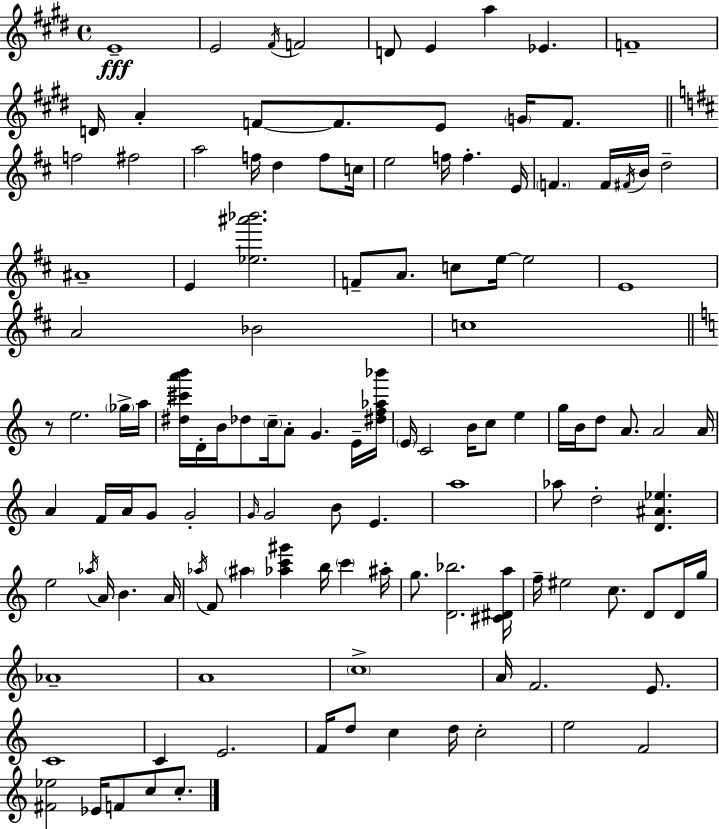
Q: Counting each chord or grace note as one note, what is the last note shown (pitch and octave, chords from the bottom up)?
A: C5